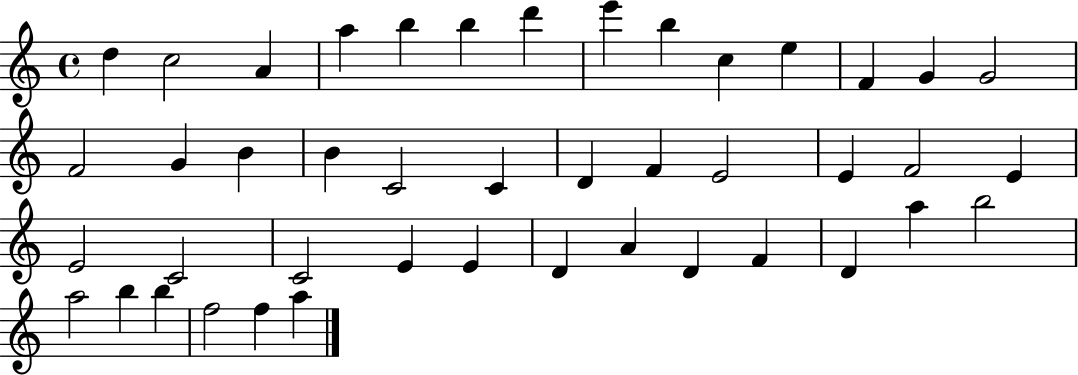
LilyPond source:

{
  \clef treble
  \time 4/4
  \defaultTimeSignature
  \key c \major
  d''4 c''2 a'4 | a''4 b''4 b''4 d'''4 | e'''4 b''4 c''4 e''4 | f'4 g'4 g'2 | \break f'2 g'4 b'4 | b'4 c'2 c'4 | d'4 f'4 e'2 | e'4 f'2 e'4 | \break e'2 c'2 | c'2 e'4 e'4 | d'4 a'4 d'4 f'4 | d'4 a''4 b''2 | \break a''2 b''4 b''4 | f''2 f''4 a''4 | \bar "|."
}